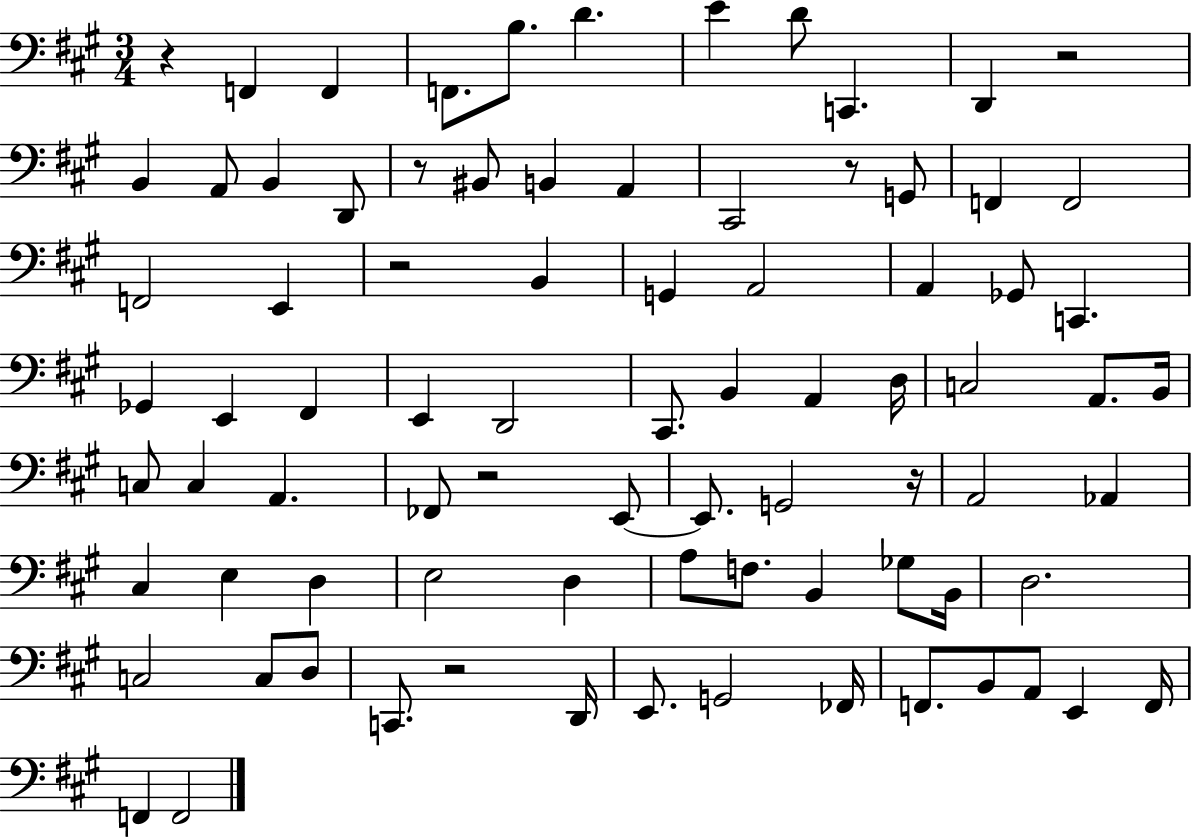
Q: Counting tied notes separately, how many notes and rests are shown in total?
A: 83